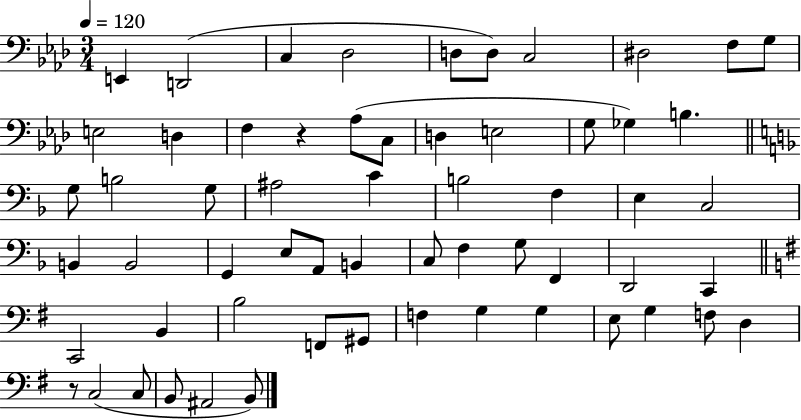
E2/q D2/h C3/q Db3/h D3/e D3/e C3/h D#3/h F3/e G3/e E3/h D3/q F3/q R/q Ab3/e C3/e D3/q E3/h G3/e Gb3/q B3/q. G3/e B3/h G3/e A#3/h C4/q B3/h F3/q E3/q C3/h B2/q B2/h G2/q E3/e A2/e B2/q C3/e F3/q G3/e F2/q D2/h C2/q C2/h B2/q B3/h F2/e G#2/e F3/q G3/q G3/q E3/e G3/q F3/e D3/q R/e C3/h C3/e B2/e A#2/h B2/e